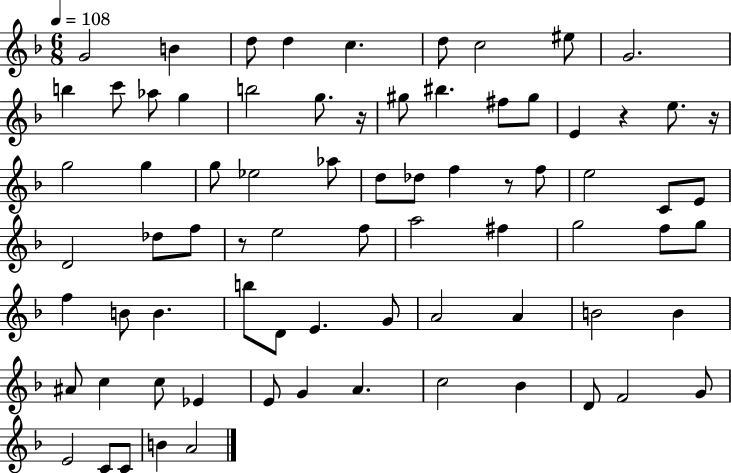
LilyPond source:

{
  \clef treble
  \numericTimeSignature
  \time 6/8
  \key f \major
  \tempo 4 = 108
  g'2 b'4 | d''8 d''4 c''4. | d''8 c''2 eis''8 | g'2. | \break b''4 c'''8 aes''8 g''4 | b''2 g''8. r16 | gis''8 bis''4. fis''8 gis''8 | e'4 r4 e''8. r16 | \break g''2 g''4 | g''8 ees''2 aes''8 | d''8 des''8 f''4 r8 f''8 | e''2 c'8 e'8 | \break d'2 des''8 f''8 | r8 e''2 f''8 | a''2 fis''4 | g''2 f''8 g''8 | \break f''4 b'8 b'4. | b''8 d'8 e'4. g'8 | a'2 a'4 | b'2 b'4 | \break ais'8 c''4 c''8 ees'4 | e'8 g'4 a'4. | c''2 bes'4 | d'8 f'2 g'8 | \break e'2 c'8 c'8 | b'4 a'2 | \bar "|."
}